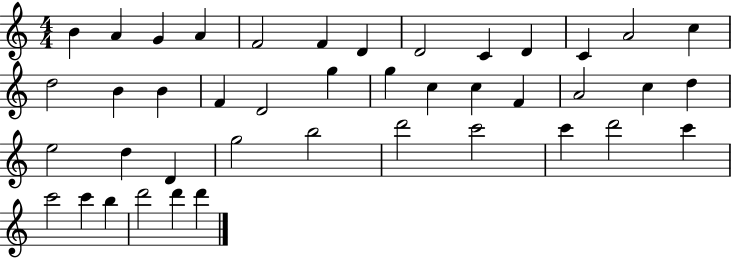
{
  \clef treble
  \numericTimeSignature
  \time 4/4
  \key c \major
  b'4 a'4 g'4 a'4 | f'2 f'4 d'4 | d'2 c'4 d'4 | c'4 a'2 c''4 | \break d''2 b'4 b'4 | f'4 d'2 g''4 | g''4 c''4 c''4 f'4 | a'2 c''4 d''4 | \break e''2 d''4 d'4 | g''2 b''2 | d'''2 c'''2 | c'''4 d'''2 c'''4 | \break c'''2 c'''4 b''4 | d'''2 d'''4 d'''4 | \bar "|."
}